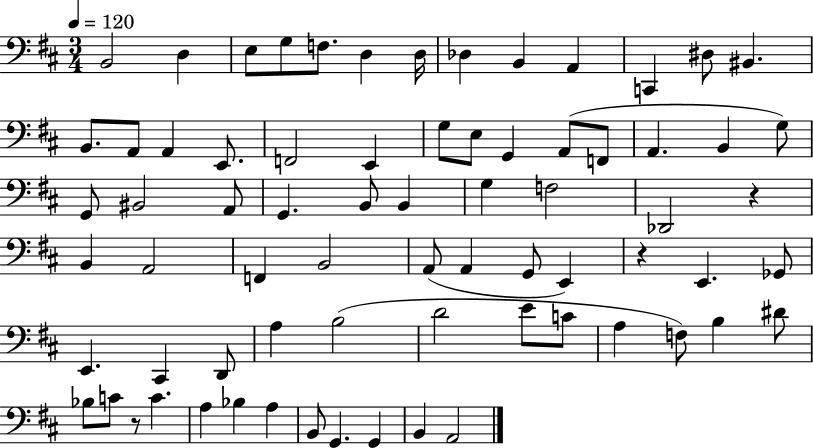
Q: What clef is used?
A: bass